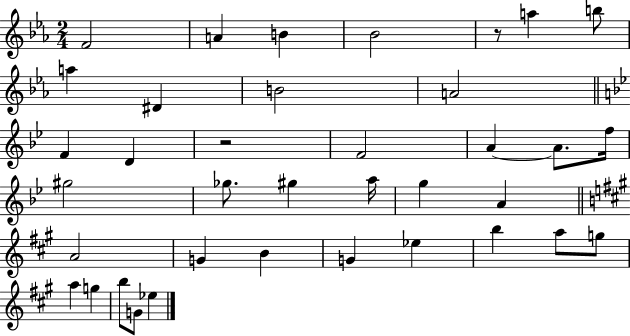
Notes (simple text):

F4/h A4/q B4/q Bb4/h R/e A5/q B5/e A5/q D#4/q B4/h A4/h F4/q D4/q R/h F4/h A4/q A4/e. F5/s G#5/h Gb5/e. G#5/q A5/s G5/q A4/q A4/h G4/q B4/q G4/q Eb5/q B5/q A5/e G5/e A5/q G5/q B5/e G4/e Eb5/q